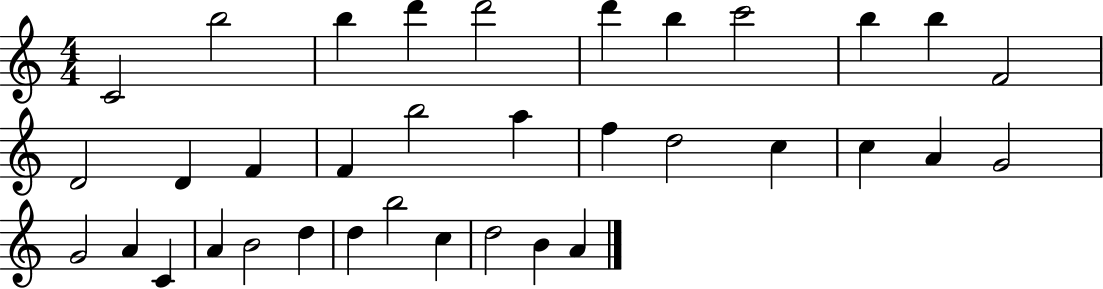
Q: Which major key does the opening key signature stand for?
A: C major